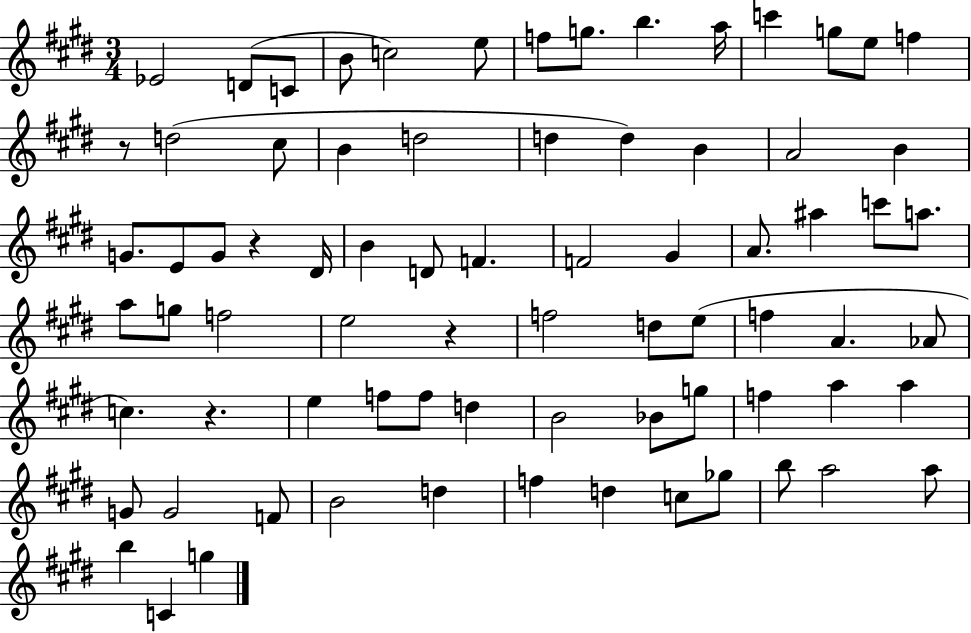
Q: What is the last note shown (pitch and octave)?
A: G5